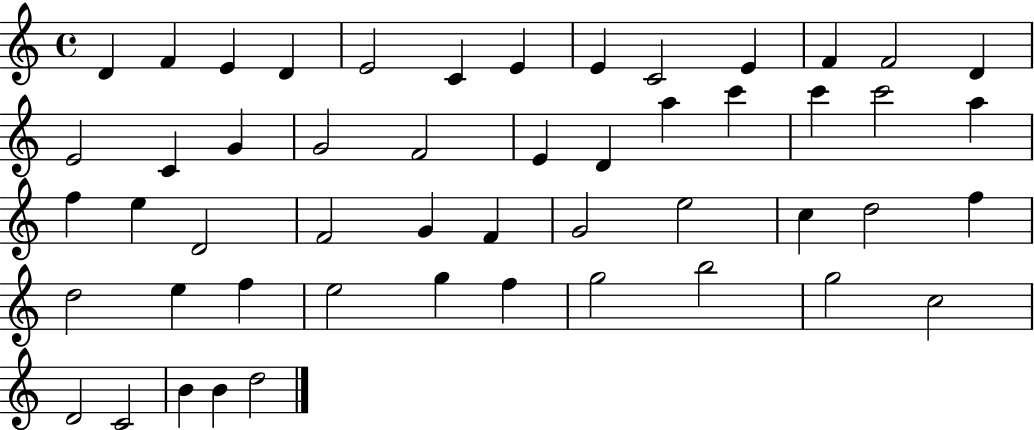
{
  \clef treble
  \time 4/4
  \defaultTimeSignature
  \key c \major
  d'4 f'4 e'4 d'4 | e'2 c'4 e'4 | e'4 c'2 e'4 | f'4 f'2 d'4 | \break e'2 c'4 g'4 | g'2 f'2 | e'4 d'4 a''4 c'''4 | c'''4 c'''2 a''4 | \break f''4 e''4 d'2 | f'2 g'4 f'4 | g'2 e''2 | c''4 d''2 f''4 | \break d''2 e''4 f''4 | e''2 g''4 f''4 | g''2 b''2 | g''2 c''2 | \break d'2 c'2 | b'4 b'4 d''2 | \bar "|."
}